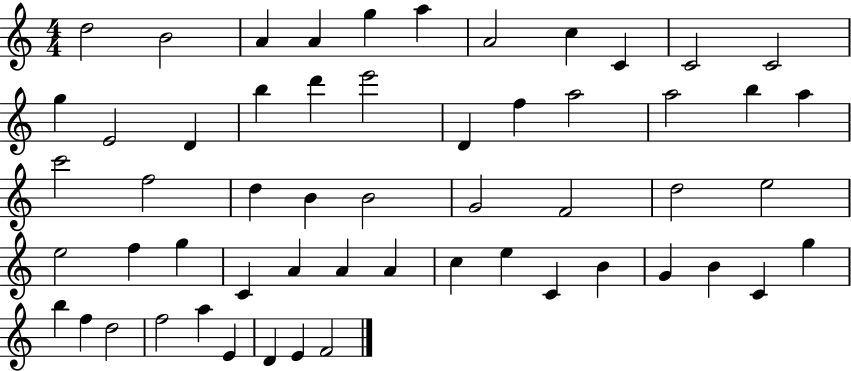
D5/h B4/h A4/q A4/q G5/q A5/q A4/h C5/q C4/q C4/h C4/h G5/q E4/h D4/q B5/q D6/q E6/h D4/q F5/q A5/h A5/h B5/q A5/q C6/h F5/h D5/q B4/q B4/h G4/h F4/h D5/h E5/h E5/h F5/q G5/q C4/q A4/q A4/q A4/q C5/q E5/q C4/q B4/q G4/q B4/q C4/q G5/q B5/q F5/q D5/h F5/h A5/q E4/q D4/q E4/q F4/h